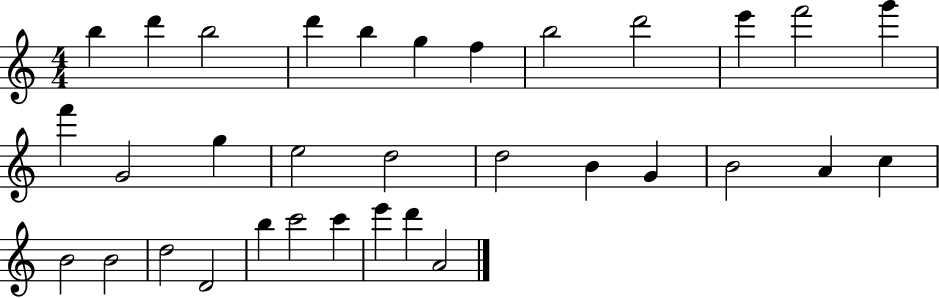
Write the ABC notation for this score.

X:1
T:
M:4/4
L:1/8
K:C
b2 d'2 b4 | d'2 b2 g2 f2 | b4 d'4 | e'2 f'4 g'2 |
f'2 G4 g2 | e4 d4 | d4 B2 G2 | B4 A2 c2 |
B4 B4 | d4 D4 | b2 c'4 c'2 | e'2 d'2 A4 |]